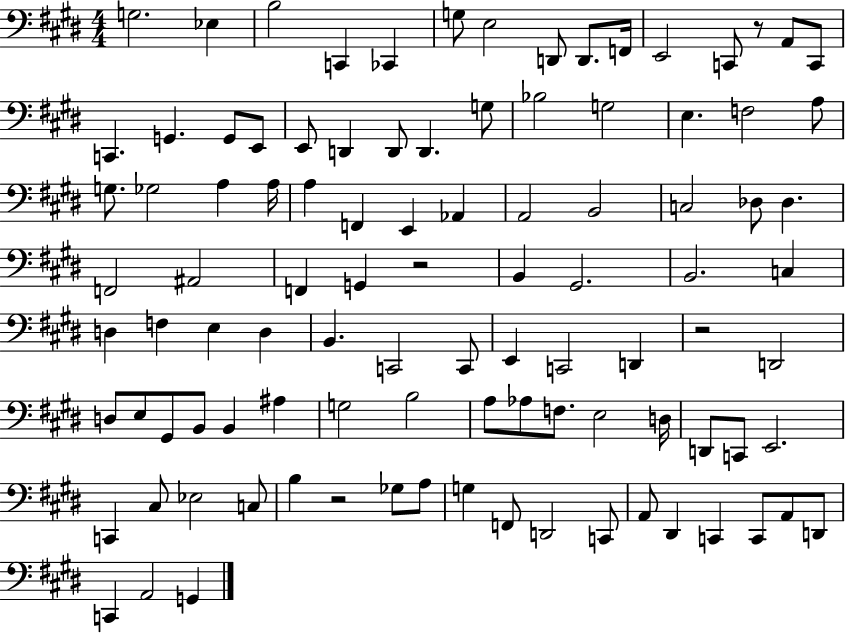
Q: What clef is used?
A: bass